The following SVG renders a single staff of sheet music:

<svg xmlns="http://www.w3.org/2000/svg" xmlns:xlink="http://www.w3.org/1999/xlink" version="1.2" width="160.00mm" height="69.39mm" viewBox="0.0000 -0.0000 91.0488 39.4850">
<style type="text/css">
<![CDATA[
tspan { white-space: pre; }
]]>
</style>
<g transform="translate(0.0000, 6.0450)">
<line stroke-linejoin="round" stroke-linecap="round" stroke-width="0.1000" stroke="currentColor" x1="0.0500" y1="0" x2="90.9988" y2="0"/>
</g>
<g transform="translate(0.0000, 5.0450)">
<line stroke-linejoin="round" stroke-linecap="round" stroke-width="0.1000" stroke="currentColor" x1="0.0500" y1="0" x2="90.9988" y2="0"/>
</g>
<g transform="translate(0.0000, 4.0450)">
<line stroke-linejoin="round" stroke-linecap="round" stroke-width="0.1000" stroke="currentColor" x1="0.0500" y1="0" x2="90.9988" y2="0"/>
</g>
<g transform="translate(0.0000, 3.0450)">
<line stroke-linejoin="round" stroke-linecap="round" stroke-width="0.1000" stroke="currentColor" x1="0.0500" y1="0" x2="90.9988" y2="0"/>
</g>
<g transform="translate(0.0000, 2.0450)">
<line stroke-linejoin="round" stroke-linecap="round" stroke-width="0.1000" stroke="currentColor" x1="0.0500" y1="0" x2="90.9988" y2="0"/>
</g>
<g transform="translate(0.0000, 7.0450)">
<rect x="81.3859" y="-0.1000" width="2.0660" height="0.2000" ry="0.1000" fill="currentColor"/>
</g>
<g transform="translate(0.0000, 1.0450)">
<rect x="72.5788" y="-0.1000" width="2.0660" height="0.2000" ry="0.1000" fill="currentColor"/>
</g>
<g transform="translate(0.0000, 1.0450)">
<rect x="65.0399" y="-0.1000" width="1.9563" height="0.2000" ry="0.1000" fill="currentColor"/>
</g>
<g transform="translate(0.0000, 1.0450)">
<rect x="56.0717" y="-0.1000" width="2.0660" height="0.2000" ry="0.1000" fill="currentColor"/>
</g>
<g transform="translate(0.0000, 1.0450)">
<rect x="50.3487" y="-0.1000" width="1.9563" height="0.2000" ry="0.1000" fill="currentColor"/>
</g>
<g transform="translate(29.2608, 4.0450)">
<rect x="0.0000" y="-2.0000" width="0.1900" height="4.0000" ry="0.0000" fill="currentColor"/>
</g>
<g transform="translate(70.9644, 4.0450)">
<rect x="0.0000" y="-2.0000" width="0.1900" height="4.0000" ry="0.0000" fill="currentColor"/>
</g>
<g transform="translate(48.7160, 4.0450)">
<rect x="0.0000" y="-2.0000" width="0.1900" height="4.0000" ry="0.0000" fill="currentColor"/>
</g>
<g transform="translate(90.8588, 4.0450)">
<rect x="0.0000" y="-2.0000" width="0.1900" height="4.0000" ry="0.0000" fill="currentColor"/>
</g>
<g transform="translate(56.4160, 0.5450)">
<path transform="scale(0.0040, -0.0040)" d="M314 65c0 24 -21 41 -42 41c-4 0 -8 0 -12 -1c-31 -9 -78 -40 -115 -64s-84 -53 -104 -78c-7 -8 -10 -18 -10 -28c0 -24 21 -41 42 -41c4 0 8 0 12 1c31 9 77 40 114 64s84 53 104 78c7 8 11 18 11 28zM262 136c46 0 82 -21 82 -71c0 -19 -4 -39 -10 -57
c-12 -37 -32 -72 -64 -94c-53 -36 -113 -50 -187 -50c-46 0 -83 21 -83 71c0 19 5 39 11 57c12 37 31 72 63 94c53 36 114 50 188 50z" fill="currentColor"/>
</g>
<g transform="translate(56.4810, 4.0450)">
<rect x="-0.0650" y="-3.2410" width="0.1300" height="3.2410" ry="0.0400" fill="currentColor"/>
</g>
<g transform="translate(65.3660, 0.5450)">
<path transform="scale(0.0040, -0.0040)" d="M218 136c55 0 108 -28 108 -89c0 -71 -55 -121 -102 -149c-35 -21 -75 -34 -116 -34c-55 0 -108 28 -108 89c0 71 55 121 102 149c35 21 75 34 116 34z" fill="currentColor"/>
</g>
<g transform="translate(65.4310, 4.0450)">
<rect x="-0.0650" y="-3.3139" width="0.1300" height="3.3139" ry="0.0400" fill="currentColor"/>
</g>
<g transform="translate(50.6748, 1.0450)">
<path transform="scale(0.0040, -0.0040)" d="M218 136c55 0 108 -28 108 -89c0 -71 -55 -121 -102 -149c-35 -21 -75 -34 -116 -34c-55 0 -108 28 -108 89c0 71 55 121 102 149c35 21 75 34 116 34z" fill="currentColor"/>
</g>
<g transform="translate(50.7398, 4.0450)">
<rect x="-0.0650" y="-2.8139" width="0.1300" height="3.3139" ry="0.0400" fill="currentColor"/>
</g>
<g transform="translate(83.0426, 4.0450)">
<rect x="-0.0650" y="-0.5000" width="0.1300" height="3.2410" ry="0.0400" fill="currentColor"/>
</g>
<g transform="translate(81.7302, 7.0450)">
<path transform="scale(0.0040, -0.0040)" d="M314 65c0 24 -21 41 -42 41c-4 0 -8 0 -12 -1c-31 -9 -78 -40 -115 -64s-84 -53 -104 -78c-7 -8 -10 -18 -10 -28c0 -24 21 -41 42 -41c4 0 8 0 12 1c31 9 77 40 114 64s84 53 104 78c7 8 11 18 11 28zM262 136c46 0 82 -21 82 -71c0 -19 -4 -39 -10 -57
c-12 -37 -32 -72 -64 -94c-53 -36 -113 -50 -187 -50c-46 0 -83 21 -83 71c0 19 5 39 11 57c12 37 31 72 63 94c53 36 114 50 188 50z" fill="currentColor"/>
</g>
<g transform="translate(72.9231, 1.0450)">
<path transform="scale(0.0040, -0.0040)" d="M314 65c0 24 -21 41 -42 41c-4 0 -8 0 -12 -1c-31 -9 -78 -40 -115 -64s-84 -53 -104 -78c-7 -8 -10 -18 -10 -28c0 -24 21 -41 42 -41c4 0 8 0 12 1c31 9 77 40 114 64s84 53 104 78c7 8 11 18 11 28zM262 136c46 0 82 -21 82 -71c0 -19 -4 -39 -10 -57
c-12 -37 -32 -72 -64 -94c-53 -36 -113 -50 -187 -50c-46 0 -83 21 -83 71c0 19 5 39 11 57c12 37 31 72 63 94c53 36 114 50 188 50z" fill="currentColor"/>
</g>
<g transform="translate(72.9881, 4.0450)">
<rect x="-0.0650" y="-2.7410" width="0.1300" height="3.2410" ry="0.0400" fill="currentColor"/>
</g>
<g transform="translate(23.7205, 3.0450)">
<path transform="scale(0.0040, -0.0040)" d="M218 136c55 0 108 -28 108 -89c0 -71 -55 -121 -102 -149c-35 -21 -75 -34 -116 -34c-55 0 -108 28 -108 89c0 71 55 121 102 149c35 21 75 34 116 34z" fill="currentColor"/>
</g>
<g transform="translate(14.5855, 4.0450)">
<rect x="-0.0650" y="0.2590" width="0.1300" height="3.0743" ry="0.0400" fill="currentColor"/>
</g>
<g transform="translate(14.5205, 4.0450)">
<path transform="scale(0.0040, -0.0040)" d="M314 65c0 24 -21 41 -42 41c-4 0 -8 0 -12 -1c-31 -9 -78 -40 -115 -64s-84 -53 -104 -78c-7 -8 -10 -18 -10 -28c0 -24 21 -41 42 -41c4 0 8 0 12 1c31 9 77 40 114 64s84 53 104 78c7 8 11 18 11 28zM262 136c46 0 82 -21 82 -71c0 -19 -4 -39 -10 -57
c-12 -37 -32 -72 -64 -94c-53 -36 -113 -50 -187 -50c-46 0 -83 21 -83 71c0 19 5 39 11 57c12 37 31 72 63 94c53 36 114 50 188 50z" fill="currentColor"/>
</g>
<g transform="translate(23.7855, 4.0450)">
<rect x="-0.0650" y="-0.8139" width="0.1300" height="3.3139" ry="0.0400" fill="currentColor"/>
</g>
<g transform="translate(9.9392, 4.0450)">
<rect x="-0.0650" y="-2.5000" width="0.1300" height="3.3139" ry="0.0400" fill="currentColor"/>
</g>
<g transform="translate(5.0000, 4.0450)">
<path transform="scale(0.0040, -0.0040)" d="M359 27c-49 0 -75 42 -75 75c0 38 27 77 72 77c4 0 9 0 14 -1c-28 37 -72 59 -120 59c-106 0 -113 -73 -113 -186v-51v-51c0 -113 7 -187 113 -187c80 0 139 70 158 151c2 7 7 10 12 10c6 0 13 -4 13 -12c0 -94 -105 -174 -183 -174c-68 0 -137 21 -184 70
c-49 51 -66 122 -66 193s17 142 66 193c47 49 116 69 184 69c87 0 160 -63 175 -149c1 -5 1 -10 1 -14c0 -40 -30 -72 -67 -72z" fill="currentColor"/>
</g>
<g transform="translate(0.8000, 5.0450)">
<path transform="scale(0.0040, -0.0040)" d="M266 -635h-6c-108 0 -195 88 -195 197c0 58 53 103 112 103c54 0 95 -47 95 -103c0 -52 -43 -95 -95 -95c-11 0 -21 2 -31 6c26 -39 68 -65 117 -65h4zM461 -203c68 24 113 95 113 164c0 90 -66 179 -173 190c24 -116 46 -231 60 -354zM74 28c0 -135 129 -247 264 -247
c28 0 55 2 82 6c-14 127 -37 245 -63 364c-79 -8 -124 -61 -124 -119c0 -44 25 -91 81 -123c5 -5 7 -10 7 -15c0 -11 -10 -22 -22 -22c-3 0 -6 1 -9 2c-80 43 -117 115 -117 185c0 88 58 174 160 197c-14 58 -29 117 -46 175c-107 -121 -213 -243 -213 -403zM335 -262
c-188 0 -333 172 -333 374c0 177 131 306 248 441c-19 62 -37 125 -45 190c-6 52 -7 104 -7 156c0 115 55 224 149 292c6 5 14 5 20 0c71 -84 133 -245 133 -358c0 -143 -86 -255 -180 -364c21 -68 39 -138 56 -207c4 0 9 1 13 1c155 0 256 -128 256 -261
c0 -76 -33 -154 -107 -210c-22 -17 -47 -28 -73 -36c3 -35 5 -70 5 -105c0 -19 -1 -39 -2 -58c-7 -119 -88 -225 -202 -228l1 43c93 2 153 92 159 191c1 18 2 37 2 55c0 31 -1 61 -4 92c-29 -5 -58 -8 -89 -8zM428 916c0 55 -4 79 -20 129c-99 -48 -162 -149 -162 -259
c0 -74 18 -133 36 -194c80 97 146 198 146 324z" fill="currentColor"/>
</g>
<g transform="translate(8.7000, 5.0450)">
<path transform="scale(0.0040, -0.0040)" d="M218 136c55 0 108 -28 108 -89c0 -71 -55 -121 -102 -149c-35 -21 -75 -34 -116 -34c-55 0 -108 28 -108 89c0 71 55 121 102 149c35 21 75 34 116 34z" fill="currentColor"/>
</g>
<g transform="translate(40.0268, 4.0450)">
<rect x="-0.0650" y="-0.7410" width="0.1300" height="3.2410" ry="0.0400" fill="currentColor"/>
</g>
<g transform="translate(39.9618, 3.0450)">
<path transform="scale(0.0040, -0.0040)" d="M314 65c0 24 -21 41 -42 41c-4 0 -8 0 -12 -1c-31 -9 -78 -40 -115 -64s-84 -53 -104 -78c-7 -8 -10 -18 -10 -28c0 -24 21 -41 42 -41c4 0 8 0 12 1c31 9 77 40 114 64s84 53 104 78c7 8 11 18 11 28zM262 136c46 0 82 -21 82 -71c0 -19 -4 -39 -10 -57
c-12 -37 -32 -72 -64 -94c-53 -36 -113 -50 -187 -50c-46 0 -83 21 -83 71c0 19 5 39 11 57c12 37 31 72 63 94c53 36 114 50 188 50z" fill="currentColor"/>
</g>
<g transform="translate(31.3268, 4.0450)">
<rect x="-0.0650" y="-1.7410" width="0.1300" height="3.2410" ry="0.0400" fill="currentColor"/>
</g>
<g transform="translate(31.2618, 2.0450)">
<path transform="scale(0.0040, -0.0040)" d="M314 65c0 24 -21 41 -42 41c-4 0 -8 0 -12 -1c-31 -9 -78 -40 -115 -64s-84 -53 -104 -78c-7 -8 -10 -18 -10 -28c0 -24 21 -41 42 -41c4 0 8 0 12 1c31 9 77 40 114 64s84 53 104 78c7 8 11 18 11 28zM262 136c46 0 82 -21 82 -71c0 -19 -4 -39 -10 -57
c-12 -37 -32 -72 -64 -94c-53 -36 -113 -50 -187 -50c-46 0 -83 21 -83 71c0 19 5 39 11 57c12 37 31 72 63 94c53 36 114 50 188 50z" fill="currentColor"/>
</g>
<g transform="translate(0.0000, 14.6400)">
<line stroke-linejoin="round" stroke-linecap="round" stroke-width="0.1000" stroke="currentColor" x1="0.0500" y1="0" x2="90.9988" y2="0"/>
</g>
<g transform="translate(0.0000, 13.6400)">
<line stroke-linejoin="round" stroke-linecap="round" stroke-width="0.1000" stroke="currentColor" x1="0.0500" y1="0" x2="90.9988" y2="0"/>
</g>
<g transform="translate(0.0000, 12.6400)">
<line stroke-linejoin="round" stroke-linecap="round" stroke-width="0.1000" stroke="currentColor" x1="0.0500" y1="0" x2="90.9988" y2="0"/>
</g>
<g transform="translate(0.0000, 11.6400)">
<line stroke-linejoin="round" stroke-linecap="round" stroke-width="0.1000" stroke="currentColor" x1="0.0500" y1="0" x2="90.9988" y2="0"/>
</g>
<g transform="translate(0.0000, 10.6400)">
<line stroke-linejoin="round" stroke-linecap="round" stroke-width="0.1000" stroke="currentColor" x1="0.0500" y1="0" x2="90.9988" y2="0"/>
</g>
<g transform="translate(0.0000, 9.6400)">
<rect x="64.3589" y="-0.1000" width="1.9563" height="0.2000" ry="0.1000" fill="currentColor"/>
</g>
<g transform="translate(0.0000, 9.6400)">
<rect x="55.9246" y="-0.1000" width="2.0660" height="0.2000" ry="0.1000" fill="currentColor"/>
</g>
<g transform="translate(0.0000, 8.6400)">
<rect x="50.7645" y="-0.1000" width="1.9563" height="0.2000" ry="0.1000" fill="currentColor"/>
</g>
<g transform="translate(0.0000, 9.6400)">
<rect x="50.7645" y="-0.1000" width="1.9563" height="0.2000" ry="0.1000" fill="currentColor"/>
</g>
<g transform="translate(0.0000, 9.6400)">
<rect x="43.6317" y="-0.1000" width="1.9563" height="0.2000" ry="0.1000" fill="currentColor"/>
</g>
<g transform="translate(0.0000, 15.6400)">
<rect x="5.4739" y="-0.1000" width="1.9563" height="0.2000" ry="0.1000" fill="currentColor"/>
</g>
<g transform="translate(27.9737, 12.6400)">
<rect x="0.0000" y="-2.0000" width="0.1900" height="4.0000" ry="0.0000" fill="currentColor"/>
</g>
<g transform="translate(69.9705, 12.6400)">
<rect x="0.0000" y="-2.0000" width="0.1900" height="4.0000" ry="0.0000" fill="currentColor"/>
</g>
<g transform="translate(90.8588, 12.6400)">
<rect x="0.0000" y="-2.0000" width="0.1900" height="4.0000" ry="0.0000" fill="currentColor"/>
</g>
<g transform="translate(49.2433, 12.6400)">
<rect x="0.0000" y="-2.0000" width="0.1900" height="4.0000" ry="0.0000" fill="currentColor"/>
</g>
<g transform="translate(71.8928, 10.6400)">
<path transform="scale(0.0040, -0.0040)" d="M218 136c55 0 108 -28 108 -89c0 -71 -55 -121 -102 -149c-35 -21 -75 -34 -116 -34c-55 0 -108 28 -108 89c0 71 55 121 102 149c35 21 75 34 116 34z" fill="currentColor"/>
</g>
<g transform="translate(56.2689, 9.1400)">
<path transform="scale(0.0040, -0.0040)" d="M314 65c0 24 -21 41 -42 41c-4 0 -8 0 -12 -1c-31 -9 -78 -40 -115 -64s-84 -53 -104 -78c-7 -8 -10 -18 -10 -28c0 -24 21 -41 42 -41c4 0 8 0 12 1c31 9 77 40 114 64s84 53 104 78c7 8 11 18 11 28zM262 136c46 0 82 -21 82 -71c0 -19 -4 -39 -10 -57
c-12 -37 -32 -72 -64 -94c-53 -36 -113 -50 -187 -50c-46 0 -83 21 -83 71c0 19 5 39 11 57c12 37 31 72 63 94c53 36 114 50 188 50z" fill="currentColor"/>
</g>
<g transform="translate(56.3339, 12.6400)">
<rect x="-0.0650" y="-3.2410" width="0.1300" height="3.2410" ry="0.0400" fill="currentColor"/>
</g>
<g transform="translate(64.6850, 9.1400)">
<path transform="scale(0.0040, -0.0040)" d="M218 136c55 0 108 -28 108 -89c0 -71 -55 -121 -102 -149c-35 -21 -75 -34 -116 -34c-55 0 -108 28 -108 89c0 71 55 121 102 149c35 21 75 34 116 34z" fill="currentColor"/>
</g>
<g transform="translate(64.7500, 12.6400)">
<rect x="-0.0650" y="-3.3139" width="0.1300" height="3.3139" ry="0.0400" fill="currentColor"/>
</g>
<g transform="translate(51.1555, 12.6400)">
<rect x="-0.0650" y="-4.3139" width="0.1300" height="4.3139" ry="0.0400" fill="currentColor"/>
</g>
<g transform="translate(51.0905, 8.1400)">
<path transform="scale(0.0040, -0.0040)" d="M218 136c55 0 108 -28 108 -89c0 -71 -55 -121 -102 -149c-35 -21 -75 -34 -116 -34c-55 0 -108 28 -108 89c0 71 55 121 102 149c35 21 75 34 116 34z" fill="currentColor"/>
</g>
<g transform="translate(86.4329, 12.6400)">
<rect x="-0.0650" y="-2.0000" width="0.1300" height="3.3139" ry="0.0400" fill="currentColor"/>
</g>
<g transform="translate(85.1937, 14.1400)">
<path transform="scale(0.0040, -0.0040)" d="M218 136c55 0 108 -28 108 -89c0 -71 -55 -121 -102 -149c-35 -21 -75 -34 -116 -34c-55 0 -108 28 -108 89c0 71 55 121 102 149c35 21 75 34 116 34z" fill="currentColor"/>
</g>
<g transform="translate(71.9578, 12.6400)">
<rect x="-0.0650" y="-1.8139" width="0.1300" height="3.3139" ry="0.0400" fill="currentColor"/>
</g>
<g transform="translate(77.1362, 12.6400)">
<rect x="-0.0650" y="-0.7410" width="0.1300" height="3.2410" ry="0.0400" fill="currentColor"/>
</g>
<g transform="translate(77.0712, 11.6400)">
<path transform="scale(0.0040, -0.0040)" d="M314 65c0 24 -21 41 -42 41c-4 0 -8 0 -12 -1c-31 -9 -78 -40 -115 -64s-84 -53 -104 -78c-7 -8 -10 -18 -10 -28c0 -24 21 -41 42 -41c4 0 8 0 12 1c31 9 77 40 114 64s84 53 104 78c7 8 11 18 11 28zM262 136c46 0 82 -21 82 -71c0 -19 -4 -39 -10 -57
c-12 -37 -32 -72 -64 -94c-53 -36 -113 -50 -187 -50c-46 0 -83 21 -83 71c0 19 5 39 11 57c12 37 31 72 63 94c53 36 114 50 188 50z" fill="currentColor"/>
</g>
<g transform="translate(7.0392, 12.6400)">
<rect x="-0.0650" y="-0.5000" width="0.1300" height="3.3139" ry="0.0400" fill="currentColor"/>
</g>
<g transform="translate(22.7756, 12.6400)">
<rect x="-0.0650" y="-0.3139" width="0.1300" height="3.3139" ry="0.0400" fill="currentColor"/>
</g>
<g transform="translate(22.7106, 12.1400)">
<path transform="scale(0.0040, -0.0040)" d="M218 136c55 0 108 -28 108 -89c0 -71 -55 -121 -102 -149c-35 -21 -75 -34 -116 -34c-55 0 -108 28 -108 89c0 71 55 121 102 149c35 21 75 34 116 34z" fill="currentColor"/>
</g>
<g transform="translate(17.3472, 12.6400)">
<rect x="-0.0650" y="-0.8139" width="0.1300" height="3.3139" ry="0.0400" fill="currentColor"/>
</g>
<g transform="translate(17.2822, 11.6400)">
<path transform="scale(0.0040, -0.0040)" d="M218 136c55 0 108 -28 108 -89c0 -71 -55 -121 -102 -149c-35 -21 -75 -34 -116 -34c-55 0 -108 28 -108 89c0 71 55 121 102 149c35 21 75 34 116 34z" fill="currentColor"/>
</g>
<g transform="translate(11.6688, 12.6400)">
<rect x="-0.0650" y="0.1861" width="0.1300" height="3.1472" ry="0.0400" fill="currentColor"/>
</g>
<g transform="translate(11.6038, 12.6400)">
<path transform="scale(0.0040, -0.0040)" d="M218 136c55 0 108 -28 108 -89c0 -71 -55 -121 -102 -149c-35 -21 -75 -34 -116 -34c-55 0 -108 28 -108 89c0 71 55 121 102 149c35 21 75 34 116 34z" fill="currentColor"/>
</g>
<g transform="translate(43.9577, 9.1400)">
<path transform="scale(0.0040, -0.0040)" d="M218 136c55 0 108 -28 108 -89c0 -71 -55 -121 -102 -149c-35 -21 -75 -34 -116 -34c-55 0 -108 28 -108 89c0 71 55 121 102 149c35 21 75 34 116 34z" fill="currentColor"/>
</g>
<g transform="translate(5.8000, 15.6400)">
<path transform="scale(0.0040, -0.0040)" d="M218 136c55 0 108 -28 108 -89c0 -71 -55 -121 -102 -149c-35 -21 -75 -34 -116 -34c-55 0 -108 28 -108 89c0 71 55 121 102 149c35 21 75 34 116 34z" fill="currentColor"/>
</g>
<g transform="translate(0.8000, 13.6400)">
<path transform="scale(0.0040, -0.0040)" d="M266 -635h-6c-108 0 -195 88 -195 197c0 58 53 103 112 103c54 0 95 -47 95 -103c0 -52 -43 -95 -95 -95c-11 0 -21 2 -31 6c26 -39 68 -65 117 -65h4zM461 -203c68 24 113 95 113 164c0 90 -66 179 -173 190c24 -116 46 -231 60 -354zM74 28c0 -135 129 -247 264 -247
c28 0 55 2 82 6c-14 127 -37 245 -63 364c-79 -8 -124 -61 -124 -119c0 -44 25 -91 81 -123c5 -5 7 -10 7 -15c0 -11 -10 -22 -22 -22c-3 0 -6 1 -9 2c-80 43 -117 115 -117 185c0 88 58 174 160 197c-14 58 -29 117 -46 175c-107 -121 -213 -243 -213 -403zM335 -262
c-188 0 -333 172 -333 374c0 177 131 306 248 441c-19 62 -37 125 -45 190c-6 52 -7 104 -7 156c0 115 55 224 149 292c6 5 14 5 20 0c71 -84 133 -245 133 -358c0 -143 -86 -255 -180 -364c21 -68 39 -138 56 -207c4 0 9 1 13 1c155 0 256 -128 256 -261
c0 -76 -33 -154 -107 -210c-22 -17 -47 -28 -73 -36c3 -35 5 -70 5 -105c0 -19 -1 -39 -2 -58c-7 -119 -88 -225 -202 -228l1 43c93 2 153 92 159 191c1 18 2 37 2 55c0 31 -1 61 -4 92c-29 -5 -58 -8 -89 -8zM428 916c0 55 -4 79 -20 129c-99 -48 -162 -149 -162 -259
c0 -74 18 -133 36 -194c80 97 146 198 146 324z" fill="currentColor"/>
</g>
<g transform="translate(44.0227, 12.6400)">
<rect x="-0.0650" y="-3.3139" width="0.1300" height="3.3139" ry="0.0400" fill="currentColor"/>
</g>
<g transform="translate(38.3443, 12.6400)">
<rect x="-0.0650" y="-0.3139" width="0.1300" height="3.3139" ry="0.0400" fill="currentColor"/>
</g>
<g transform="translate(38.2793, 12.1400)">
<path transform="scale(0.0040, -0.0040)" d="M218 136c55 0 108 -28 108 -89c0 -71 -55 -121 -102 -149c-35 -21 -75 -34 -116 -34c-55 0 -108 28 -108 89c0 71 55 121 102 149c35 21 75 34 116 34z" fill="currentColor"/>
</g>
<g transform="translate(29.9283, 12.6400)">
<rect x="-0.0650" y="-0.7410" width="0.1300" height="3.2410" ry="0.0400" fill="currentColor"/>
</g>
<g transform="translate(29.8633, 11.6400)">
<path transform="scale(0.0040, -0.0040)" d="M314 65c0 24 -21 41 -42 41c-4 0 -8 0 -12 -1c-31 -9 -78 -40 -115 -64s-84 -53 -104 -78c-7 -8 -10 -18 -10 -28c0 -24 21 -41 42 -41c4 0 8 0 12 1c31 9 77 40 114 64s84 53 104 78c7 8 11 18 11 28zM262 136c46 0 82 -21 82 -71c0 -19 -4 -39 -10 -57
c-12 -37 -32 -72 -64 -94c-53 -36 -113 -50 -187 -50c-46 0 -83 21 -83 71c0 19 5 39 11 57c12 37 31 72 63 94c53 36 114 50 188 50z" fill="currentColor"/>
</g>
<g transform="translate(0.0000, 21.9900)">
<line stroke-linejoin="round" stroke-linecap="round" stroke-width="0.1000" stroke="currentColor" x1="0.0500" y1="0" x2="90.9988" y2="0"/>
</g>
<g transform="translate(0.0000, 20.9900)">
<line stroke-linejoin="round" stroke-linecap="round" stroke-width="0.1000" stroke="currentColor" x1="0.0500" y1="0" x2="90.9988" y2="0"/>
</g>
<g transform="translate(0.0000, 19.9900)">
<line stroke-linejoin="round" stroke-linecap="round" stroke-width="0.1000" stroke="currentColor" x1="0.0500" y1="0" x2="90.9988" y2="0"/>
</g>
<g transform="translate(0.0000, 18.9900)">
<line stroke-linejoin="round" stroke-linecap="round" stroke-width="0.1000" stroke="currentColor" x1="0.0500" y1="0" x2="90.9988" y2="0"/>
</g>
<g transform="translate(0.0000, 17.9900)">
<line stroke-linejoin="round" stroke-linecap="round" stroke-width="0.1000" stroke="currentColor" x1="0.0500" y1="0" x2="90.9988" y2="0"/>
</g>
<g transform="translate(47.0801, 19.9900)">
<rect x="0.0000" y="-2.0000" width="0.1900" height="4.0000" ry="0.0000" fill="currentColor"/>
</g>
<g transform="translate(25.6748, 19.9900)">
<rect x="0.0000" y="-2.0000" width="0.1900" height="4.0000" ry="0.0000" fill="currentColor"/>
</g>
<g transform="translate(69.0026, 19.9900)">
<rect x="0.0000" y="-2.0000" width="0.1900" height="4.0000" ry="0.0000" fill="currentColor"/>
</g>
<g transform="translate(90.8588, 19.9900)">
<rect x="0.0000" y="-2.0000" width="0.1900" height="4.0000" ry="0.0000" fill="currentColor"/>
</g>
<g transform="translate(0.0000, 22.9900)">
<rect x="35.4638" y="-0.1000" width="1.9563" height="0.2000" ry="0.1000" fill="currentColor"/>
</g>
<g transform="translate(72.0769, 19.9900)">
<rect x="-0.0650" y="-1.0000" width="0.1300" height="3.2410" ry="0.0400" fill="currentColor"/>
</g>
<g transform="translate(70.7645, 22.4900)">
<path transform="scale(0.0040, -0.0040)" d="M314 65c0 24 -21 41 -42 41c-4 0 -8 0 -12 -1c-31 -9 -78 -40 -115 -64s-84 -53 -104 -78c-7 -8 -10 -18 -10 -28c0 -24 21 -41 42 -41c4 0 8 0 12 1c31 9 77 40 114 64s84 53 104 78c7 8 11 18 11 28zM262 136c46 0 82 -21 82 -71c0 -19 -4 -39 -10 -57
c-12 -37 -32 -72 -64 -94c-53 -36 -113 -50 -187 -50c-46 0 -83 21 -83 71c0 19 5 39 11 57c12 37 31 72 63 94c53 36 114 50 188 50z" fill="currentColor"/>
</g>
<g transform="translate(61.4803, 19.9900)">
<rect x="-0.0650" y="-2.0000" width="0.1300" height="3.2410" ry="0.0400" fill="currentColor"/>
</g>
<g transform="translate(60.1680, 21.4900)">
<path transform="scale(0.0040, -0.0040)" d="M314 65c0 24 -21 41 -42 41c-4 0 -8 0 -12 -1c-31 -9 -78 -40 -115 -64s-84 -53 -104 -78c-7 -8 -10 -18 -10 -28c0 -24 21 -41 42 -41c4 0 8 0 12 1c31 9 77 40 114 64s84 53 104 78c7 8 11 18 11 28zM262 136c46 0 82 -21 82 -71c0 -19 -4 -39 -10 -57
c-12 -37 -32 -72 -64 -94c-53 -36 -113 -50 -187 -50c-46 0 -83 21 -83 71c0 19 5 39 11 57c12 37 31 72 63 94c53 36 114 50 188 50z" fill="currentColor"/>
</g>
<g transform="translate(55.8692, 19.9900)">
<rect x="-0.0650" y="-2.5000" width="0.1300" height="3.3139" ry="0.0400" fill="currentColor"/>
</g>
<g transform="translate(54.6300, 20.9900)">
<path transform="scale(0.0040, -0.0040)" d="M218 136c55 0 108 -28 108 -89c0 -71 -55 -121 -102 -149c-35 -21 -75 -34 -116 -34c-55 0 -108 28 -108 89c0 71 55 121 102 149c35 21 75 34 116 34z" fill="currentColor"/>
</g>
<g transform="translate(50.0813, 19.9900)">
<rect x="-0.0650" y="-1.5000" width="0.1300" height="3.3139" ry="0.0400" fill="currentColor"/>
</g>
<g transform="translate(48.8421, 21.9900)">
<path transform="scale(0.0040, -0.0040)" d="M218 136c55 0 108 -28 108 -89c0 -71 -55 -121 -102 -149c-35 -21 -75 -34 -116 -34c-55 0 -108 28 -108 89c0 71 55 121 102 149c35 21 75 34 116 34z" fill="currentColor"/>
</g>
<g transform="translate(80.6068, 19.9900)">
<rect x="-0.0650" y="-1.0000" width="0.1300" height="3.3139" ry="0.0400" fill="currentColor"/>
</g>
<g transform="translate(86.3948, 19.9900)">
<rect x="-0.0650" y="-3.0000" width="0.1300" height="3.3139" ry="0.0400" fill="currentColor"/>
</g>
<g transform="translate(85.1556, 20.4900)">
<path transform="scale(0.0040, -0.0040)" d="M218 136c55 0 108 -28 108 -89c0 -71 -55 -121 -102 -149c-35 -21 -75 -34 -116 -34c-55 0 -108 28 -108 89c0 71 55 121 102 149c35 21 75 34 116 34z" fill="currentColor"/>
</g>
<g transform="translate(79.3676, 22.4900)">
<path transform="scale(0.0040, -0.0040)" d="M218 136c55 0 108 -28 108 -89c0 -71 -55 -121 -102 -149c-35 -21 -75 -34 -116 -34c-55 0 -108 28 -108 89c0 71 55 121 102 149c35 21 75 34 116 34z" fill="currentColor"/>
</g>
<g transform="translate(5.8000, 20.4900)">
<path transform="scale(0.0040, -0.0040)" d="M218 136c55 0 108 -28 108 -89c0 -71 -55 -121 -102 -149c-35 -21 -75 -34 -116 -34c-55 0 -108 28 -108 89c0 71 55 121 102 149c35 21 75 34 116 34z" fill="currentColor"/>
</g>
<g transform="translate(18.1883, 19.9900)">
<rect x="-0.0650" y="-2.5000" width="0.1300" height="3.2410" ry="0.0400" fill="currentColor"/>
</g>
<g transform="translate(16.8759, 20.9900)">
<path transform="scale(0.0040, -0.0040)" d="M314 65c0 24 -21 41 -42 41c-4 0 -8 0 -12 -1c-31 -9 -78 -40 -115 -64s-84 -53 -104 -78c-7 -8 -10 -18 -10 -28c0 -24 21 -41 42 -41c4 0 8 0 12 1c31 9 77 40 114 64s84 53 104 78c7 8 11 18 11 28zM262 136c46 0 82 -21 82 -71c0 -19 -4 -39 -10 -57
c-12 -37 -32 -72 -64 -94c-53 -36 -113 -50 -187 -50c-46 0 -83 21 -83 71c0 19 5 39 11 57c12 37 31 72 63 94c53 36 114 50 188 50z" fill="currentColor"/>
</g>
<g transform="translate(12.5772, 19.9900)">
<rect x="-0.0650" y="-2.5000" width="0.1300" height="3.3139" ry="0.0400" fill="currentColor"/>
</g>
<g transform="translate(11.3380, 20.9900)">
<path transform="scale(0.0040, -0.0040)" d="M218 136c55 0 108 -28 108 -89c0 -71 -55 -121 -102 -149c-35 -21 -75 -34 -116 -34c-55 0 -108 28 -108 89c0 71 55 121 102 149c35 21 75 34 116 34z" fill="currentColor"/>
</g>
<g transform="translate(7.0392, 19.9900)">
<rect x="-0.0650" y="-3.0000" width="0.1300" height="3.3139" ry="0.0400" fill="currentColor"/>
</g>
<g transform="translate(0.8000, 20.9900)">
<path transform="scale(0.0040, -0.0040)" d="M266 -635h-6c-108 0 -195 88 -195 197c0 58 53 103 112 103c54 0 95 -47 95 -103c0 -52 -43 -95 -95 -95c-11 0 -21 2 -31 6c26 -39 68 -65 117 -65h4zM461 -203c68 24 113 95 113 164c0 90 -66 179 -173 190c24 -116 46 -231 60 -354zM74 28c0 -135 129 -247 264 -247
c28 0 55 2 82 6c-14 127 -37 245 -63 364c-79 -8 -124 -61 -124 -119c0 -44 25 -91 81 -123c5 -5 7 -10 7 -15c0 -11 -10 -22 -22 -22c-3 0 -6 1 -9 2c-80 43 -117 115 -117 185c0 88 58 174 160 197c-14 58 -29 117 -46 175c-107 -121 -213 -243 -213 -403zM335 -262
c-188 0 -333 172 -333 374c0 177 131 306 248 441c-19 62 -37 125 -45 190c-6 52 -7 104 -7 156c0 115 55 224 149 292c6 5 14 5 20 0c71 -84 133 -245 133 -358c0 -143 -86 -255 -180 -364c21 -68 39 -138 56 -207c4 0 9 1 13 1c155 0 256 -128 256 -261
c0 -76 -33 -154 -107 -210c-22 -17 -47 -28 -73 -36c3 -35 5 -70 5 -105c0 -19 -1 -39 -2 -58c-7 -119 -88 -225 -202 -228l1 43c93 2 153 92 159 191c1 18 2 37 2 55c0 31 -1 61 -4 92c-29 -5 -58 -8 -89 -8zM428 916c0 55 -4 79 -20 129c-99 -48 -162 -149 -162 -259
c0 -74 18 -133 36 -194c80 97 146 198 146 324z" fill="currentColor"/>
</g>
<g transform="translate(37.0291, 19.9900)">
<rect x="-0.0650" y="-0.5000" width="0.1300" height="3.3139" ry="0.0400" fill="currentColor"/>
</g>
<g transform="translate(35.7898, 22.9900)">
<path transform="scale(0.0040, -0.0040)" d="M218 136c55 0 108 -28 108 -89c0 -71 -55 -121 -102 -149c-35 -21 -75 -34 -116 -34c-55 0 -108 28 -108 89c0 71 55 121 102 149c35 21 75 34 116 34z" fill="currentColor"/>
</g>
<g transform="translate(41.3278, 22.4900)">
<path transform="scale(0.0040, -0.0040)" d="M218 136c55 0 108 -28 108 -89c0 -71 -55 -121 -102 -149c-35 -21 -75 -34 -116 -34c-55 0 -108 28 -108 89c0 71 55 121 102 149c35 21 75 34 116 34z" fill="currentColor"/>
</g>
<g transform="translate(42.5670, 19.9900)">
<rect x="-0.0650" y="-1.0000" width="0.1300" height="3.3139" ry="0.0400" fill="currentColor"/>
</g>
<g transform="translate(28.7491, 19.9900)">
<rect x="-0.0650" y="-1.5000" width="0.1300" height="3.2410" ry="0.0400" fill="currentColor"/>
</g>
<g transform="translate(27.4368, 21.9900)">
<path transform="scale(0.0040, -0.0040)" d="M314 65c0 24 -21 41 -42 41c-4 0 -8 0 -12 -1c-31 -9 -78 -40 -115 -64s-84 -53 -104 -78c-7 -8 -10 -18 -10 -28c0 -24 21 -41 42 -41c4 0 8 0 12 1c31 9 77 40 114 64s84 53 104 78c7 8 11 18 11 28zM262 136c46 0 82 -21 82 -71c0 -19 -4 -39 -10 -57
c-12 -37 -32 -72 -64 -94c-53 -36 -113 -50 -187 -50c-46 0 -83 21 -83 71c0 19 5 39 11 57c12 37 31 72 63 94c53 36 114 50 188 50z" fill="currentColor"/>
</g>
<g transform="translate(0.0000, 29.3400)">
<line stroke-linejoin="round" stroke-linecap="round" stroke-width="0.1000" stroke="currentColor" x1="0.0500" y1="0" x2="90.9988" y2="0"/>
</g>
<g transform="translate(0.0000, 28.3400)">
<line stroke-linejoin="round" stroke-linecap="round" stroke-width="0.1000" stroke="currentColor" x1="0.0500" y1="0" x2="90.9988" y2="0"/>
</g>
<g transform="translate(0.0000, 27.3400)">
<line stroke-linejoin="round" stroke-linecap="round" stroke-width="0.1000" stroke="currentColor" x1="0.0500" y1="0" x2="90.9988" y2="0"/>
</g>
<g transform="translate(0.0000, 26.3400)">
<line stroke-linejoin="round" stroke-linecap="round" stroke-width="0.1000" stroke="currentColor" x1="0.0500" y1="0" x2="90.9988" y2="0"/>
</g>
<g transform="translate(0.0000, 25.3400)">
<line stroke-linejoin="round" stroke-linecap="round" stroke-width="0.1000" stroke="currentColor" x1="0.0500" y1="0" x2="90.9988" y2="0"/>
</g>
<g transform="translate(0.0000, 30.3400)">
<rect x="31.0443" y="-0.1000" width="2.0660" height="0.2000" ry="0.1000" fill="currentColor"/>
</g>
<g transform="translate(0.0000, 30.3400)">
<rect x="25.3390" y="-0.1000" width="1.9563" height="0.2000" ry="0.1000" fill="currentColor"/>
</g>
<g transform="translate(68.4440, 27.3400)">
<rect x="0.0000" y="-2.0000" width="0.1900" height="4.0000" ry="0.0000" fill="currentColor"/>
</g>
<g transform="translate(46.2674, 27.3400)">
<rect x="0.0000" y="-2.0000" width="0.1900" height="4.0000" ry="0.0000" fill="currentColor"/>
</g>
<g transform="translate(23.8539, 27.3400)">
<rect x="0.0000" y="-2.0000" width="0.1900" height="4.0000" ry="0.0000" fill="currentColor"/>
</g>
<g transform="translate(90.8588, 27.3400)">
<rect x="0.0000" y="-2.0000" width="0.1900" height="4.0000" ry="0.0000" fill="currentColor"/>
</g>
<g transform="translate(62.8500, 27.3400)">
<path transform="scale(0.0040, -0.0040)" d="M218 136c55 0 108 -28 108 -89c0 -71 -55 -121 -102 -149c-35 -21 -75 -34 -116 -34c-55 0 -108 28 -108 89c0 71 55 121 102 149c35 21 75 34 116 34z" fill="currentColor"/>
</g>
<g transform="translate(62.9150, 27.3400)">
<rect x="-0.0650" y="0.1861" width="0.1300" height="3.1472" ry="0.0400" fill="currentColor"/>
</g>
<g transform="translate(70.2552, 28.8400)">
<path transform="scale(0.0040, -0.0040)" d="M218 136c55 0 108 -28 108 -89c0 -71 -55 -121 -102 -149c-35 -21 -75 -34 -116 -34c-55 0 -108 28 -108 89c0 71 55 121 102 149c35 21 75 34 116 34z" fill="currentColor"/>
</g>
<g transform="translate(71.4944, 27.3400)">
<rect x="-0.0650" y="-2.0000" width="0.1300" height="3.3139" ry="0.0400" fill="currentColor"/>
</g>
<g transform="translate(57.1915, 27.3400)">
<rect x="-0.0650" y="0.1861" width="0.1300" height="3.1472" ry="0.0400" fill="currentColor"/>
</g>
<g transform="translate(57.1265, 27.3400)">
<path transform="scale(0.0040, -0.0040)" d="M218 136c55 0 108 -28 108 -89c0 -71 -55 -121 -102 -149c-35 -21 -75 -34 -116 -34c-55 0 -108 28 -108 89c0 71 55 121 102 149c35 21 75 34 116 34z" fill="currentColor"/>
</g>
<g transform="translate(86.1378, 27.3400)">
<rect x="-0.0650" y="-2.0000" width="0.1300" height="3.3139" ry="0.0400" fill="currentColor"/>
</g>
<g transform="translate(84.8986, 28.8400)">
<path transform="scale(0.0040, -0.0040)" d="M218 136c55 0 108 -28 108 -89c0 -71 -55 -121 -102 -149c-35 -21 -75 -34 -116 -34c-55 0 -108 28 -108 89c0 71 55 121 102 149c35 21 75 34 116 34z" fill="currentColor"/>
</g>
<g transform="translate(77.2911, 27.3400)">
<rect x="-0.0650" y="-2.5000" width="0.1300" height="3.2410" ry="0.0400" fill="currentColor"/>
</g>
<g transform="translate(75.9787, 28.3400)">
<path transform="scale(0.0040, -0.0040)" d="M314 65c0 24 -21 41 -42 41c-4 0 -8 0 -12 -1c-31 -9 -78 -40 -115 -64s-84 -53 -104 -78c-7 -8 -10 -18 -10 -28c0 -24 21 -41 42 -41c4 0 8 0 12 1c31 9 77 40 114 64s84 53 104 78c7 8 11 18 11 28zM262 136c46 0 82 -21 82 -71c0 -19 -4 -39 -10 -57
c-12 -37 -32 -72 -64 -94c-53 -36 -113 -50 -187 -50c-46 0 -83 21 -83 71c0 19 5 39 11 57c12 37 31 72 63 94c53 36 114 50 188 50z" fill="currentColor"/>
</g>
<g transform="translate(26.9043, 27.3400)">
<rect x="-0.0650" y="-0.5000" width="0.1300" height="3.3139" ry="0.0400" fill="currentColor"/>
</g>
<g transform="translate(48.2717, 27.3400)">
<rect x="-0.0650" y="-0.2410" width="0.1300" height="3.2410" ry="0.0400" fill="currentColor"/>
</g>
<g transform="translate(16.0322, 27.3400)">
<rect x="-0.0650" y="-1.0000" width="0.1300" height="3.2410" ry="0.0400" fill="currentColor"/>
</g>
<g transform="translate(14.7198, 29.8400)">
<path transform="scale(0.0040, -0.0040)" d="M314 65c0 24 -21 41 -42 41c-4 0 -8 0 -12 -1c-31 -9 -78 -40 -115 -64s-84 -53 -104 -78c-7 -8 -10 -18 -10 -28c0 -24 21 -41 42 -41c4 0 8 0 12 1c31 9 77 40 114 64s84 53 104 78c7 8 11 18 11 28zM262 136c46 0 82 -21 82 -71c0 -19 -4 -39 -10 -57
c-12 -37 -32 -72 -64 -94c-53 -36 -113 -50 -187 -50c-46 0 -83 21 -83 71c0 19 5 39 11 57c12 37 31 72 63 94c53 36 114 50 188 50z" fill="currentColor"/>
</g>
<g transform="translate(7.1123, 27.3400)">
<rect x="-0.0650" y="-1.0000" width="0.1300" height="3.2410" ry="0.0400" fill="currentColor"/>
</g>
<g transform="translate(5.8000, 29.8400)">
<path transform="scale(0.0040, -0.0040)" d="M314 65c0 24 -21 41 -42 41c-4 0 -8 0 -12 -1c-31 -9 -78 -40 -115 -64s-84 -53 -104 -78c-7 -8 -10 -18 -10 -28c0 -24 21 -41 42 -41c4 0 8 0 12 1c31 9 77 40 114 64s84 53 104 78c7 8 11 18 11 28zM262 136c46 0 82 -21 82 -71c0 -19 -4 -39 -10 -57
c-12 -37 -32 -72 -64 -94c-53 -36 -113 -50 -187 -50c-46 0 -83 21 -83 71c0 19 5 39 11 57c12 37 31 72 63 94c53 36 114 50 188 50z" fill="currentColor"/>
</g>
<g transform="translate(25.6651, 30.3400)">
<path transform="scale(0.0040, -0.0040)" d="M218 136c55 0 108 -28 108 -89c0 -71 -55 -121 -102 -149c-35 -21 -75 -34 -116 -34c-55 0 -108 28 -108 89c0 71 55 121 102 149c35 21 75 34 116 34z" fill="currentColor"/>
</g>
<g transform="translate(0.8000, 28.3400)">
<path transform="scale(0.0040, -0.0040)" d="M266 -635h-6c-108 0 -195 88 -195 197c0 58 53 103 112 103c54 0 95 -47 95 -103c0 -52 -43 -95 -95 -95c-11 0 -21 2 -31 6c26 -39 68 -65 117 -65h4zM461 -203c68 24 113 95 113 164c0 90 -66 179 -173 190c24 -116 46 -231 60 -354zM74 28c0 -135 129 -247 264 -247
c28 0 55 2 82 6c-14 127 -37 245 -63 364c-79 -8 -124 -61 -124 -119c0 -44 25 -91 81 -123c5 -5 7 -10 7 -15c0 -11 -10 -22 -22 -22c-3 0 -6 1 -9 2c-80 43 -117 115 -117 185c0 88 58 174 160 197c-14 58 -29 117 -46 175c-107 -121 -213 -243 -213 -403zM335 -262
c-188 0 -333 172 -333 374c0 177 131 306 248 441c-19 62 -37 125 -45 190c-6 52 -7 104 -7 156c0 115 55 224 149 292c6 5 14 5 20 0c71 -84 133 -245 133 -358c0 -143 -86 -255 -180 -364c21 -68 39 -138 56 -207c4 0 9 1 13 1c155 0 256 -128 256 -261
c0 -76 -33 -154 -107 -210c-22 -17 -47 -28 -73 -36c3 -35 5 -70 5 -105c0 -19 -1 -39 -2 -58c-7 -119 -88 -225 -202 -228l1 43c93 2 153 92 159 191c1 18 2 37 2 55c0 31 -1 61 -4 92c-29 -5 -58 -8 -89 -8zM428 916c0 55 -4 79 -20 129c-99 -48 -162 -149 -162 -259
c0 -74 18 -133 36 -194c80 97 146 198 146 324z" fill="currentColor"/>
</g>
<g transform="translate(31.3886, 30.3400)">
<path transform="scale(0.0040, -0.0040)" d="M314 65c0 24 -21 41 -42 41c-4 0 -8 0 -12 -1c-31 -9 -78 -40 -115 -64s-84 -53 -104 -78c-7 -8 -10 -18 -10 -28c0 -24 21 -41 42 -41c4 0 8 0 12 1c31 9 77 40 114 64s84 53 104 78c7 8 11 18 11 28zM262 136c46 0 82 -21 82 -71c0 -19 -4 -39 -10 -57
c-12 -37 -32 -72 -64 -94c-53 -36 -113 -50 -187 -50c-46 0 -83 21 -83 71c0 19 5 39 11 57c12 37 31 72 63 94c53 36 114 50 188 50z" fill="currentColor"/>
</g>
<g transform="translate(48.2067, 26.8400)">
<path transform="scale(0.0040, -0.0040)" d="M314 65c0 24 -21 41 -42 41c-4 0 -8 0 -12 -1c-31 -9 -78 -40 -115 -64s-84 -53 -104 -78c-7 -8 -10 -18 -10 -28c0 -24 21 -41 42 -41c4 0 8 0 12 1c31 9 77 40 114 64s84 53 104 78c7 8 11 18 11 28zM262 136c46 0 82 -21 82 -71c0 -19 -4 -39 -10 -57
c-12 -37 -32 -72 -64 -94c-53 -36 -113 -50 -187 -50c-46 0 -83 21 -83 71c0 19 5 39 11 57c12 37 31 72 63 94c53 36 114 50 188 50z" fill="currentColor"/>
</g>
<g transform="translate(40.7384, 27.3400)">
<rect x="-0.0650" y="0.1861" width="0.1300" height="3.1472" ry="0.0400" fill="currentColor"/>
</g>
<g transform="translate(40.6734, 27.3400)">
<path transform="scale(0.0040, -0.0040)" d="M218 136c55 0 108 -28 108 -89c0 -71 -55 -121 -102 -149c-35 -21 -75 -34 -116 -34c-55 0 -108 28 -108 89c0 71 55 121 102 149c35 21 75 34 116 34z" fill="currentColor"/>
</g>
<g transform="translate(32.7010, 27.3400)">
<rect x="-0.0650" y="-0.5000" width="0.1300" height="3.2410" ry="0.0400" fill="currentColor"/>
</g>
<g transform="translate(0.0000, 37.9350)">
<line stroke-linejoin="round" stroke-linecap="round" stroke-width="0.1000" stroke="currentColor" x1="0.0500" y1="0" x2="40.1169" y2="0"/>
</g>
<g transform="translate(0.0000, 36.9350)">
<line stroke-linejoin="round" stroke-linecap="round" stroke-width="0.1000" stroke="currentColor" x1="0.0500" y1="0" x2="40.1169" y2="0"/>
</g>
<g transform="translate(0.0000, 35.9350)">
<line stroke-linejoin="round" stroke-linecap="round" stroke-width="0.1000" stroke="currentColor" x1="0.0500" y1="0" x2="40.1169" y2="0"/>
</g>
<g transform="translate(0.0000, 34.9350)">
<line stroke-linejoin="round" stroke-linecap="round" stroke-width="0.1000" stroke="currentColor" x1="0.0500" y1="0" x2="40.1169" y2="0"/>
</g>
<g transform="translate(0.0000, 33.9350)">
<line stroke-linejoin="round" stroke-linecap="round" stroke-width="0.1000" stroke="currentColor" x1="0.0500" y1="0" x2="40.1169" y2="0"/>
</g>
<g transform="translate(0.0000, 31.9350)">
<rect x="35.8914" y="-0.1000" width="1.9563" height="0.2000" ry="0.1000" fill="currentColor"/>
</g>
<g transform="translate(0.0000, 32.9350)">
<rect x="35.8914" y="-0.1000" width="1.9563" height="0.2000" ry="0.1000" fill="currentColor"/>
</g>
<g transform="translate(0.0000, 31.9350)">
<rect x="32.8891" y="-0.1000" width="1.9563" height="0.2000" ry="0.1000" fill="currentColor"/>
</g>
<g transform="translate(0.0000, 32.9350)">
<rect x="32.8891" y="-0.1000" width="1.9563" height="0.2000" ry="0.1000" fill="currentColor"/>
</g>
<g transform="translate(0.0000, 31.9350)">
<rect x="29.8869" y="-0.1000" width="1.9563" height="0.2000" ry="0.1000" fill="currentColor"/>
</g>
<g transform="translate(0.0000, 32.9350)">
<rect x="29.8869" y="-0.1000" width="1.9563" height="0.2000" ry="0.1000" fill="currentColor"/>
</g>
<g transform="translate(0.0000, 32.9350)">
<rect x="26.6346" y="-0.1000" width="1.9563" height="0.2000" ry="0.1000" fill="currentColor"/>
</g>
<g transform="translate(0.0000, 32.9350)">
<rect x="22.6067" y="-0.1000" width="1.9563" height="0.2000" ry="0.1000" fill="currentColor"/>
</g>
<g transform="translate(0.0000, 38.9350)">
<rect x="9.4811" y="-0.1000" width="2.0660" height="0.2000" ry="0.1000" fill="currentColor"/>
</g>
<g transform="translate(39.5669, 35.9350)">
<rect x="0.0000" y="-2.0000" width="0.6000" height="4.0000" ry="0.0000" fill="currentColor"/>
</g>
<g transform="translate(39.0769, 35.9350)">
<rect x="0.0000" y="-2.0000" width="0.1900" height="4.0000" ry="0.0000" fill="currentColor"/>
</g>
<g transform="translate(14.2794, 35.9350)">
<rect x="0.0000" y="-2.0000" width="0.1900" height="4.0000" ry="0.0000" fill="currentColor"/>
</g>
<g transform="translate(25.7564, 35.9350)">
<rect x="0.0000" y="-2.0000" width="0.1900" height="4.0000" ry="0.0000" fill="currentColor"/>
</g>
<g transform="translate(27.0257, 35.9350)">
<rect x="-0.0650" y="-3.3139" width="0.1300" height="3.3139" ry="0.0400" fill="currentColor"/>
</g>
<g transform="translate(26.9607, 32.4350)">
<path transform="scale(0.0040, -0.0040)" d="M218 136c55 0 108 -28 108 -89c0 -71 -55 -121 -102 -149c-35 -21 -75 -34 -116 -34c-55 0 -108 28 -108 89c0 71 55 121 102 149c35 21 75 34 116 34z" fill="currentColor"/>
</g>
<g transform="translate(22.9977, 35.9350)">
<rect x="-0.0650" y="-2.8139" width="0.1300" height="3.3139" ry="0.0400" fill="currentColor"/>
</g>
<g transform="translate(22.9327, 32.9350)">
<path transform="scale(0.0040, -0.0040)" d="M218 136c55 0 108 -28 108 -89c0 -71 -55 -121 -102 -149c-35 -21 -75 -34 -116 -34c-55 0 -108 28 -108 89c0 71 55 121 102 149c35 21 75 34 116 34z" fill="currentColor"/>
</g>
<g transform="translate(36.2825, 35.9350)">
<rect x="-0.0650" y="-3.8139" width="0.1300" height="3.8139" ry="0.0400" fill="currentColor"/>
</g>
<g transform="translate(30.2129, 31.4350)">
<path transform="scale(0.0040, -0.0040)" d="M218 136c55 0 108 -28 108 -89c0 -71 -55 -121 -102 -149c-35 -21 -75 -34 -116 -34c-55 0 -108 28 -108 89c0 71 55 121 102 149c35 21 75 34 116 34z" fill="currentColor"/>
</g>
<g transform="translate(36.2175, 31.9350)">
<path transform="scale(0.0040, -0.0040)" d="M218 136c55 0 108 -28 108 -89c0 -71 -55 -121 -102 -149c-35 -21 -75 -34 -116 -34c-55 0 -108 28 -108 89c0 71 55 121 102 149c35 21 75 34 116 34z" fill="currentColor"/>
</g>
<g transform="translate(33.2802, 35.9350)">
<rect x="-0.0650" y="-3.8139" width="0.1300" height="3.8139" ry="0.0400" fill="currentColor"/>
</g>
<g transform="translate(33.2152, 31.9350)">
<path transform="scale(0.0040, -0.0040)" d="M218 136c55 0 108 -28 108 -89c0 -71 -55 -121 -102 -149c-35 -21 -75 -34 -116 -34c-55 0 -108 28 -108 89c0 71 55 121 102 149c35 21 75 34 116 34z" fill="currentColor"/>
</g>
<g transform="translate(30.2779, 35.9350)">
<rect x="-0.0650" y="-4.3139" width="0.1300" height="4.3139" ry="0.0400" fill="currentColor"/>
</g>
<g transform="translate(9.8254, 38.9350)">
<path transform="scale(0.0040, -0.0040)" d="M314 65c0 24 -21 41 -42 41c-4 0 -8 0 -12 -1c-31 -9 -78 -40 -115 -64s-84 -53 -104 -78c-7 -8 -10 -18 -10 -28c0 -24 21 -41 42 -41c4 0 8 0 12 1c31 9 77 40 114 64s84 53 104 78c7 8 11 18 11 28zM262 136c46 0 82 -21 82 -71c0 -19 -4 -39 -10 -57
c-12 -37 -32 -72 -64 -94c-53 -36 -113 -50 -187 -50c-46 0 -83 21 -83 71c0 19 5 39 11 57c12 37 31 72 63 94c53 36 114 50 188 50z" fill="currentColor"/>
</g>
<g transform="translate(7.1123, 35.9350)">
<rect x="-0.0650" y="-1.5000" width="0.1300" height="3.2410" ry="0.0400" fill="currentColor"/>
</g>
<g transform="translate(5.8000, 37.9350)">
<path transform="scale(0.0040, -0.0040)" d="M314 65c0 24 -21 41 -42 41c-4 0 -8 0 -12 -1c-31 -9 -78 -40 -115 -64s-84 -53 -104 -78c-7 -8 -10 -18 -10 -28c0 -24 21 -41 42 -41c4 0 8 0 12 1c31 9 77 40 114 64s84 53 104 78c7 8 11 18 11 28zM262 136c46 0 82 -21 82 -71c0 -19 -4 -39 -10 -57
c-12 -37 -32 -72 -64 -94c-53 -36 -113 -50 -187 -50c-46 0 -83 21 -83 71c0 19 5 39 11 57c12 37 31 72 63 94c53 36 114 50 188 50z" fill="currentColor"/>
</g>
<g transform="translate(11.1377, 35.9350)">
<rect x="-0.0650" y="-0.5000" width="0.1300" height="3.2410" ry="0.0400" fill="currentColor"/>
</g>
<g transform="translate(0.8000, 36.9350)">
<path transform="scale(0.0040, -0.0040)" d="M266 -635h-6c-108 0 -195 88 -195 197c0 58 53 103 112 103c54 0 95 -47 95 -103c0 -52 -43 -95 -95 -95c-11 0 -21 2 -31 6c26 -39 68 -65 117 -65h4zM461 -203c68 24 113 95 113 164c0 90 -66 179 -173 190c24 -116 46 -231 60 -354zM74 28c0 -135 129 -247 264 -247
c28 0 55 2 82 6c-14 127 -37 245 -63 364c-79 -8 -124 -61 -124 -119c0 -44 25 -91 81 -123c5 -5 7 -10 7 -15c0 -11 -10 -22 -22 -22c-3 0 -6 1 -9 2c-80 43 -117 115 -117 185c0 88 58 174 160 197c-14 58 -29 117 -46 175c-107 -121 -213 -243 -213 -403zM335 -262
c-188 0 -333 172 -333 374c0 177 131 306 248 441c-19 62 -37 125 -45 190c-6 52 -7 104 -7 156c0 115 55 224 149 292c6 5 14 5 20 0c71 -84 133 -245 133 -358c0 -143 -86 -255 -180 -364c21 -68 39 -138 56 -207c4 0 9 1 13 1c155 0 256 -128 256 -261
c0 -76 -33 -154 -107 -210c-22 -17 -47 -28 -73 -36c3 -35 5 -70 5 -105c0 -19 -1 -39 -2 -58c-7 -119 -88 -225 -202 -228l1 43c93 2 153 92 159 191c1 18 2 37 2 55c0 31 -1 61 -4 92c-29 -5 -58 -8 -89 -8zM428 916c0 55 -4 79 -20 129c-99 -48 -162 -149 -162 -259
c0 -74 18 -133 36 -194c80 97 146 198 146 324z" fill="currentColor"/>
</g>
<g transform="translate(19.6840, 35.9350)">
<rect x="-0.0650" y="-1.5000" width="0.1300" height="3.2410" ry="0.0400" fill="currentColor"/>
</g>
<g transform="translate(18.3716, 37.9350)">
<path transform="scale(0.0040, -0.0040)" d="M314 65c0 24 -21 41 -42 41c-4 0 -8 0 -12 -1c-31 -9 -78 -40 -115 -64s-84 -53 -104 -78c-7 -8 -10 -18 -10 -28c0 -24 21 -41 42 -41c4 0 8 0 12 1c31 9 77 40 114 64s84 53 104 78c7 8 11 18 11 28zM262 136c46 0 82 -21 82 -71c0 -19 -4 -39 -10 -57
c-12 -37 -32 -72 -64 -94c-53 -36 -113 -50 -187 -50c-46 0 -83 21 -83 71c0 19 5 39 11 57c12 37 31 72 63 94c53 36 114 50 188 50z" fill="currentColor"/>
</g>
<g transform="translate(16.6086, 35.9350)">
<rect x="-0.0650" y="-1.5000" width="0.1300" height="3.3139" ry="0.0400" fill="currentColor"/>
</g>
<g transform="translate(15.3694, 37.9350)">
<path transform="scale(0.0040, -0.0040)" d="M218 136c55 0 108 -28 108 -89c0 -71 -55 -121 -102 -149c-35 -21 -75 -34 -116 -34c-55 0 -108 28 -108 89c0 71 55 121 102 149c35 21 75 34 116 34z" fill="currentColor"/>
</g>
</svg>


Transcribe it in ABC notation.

X:1
T:
M:C
L:1/8
K:C
G2 B4 d2 | f4 d4 | a2 b4 b2 | a4 C4 |
C2 B2 d2 c2 | d4 c2 b2 | d'2 b4 b2 | f2 d4 F2 |
A2 G2 G4 | E4 C2 D2 | E2 G2 F4 | D4 D2 A2 |
D4 D4 | C2 C4 B2 | c4 B2 B2 | F2 G4 F2 |
E4 C4 | E2 E4 a2 | b2 d'2 c'2 c'2 |]